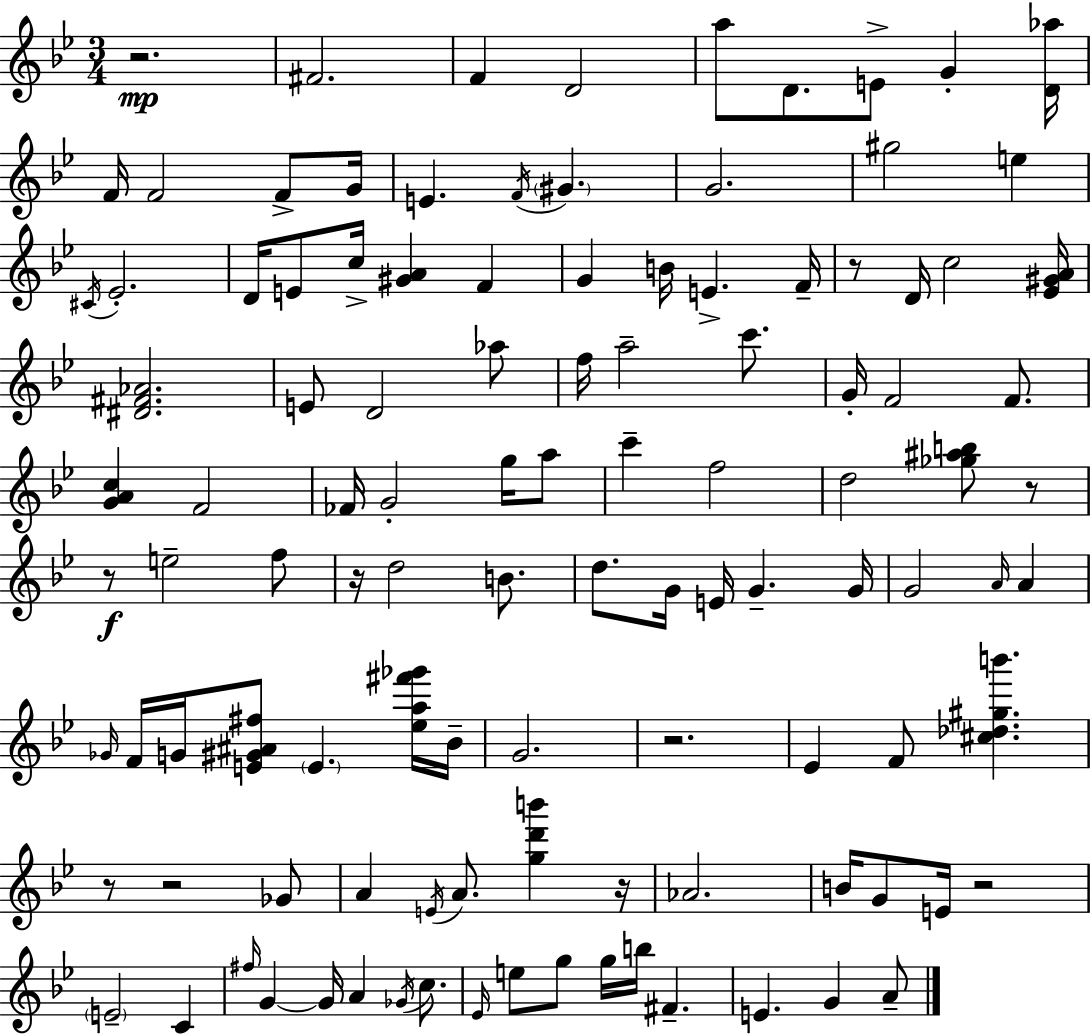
{
  \clef treble
  \numericTimeSignature
  \time 3/4
  \key g \minor
  r2.\mp | fis'2. | f'4 d'2 | a''8 d'8. e'8-> g'4-. <d' aes''>16 | \break f'16 f'2 f'8-> g'16 | e'4. \acciaccatura { f'16 } \parenthesize gis'4. | g'2. | gis''2 e''4 | \break \acciaccatura { cis'16 } ees'2.-. | d'16 e'8 c''16-> <gis' a'>4 f'4 | g'4 b'16 e'4.-> f'16-- | r8 d'16 c''2 <ees' gis' a'>16 | \break <dis' fis' aes'>2. | e'8 d'2 aes''8 | f''16 a''2-- c'''8. | g'16-. f'2 f'8. | \break <g' a' c''>4 f'2 | fes'16 g'2-. g''16 a''8 | c'''4-- f''2 | d''2 <ges'' ais'' b''>8 r8 | \break r8\f e''2-- f''8 | r16 d''2 b'8. | d''8. g'16 e'16 g'4.-- g'16 | g'2 \grace { a'16 } a'4 | \break \grace { ges'16 } f'16 g'16 <e' gis' ais' fis''>8 \parenthesize e'4. <ees'' a'' fis''' ges'''>16 bes'16-- | g'2. | r2. | ees'4 f'8 <cis'' des'' gis'' b'''>4. | \break r8 r2 ges'8 | a'4 \acciaccatura { e'16 } a'8. <g'' d''' b'''>4 r16 | aes'2. | b'16 g'8 e'16 r2 | \break \parenthesize e'2-- c'4 | \grace { fis''16 } g'4~ g'16 a'4 \acciaccatura { ges'16 } c''8. | \grace { ees'16 } e''8 g''8 g''16 b''16 fis'4.-- | e'4. g'4 a'8-- | \break \bar "|."
}